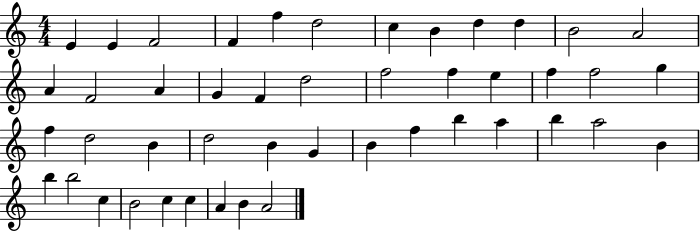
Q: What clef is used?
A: treble